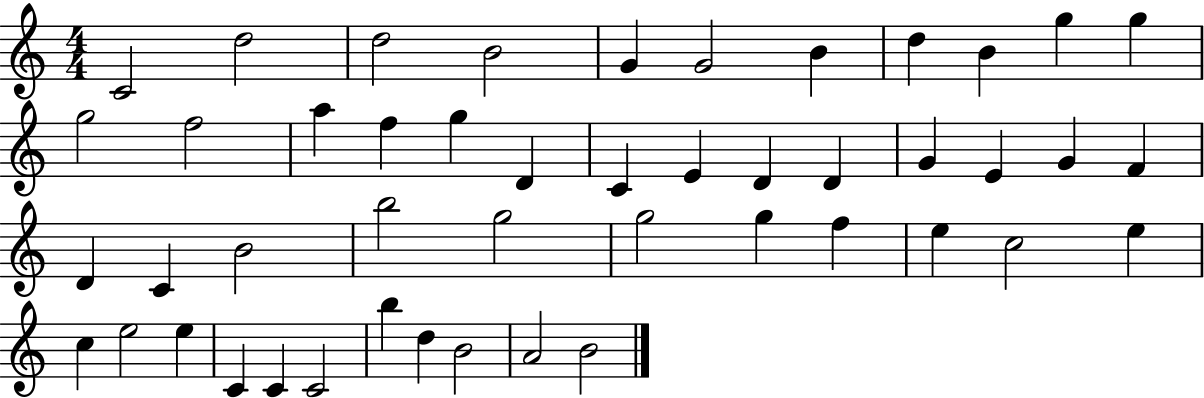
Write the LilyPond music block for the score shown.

{
  \clef treble
  \numericTimeSignature
  \time 4/4
  \key c \major
  c'2 d''2 | d''2 b'2 | g'4 g'2 b'4 | d''4 b'4 g''4 g''4 | \break g''2 f''2 | a''4 f''4 g''4 d'4 | c'4 e'4 d'4 d'4 | g'4 e'4 g'4 f'4 | \break d'4 c'4 b'2 | b''2 g''2 | g''2 g''4 f''4 | e''4 c''2 e''4 | \break c''4 e''2 e''4 | c'4 c'4 c'2 | b''4 d''4 b'2 | a'2 b'2 | \break \bar "|."
}